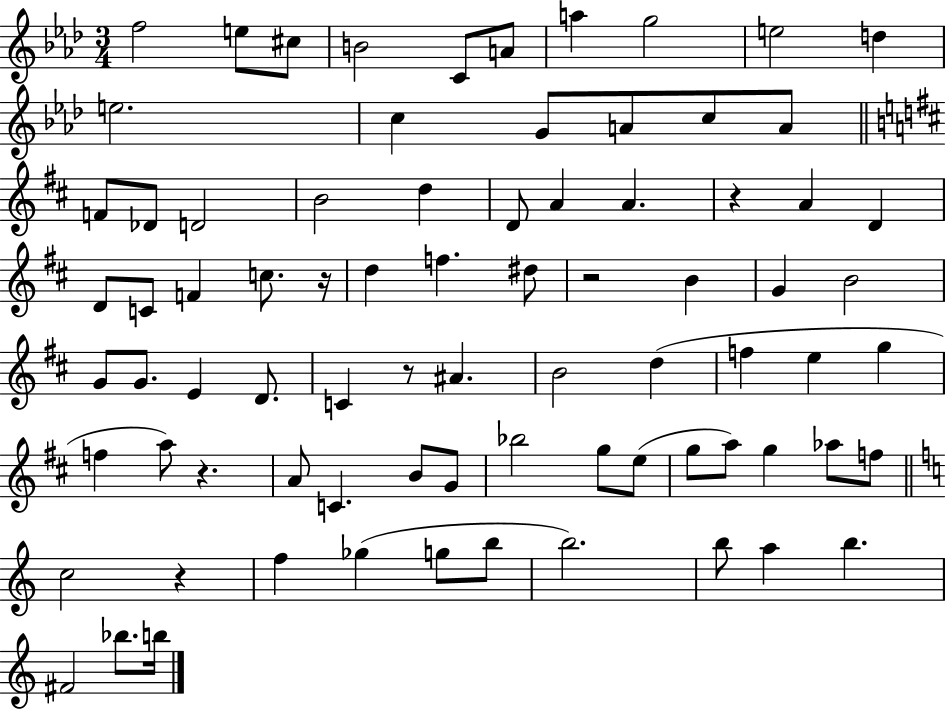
{
  \clef treble
  \numericTimeSignature
  \time 3/4
  \key aes \major
  f''2 e''8 cis''8 | b'2 c'8 a'8 | a''4 g''2 | e''2 d''4 | \break e''2. | c''4 g'8 a'8 c''8 a'8 | \bar "||" \break \key b \minor f'8 des'8 d'2 | b'2 d''4 | d'8 a'4 a'4. | r4 a'4 d'4 | \break d'8 c'8 f'4 c''8. r16 | d''4 f''4. dis''8 | r2 b'4 | g'4 b'2 | \break g'8 g'8. e'4 d'8. | c'4 r8 ais'4. | b'2 d''4( | f''4 e''4 g''4 | \break f''4 a''8) r4. | a'8 c'4. b'8 g'8 | bes''2 g''8 e''8( | g''8 a''8) g''4 aes''8 f''8 | \break \bar "||" \break \key a \minor c''2 r4 | f''4 ges''4( g''8 b''8 | b''2.) | b''8 a''4 b''4. | \break fis'2 bes''8. b''16 | \bar "|."
}